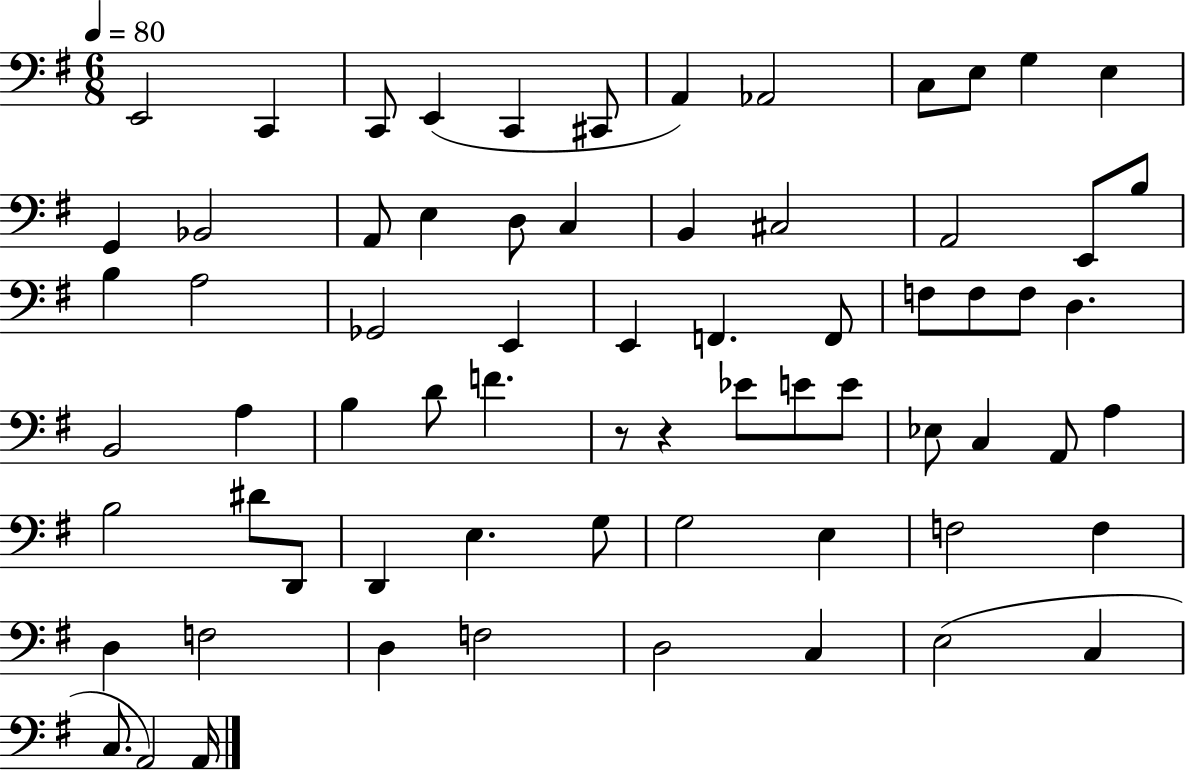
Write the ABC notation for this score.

X:1
T:
M:6/8
L:1/8
Q:1/4=80
K:G clef=bass
E,,4 C,,2 | C,, (E,,2 C,,2 ^C,, | A,,2) _A,,4 | C, E, G,2 E,2 |
G,,2 _B,,4 | A,, E,2 D, C,2 | B,,2 ^C,4 | A,,4 E,, B, |
B,2 A,4 | _G,,4 E,,2 | E,,2 =F,,3 =F,, | =F, =F, =F, D,3 |
B,,4 A,2 | B,2 D =F3 | z z2 _E =E =E | _E, C,2 A,, A,2 |
B,4 ^D =D,, | D,,2 E,3 G, | G,4 E,2 | =F,4 =F,2 |
D,2 =F,4 | D,2 =F,4 | D,4 C,2 | (E,4 C,2 |
C,3/2 A,,4) A,,/2 |]